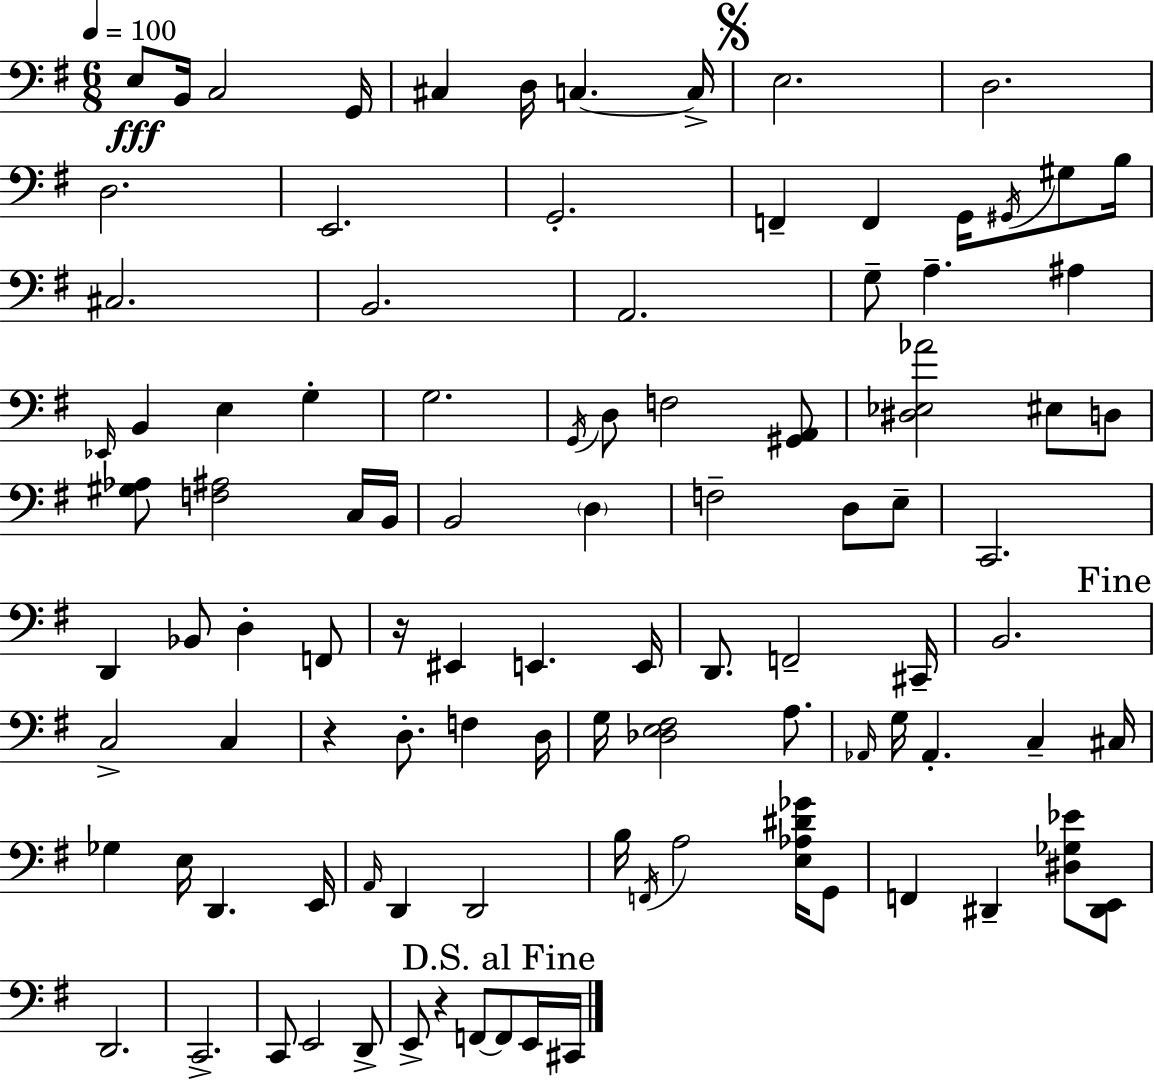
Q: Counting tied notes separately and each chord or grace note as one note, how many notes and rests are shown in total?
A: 100